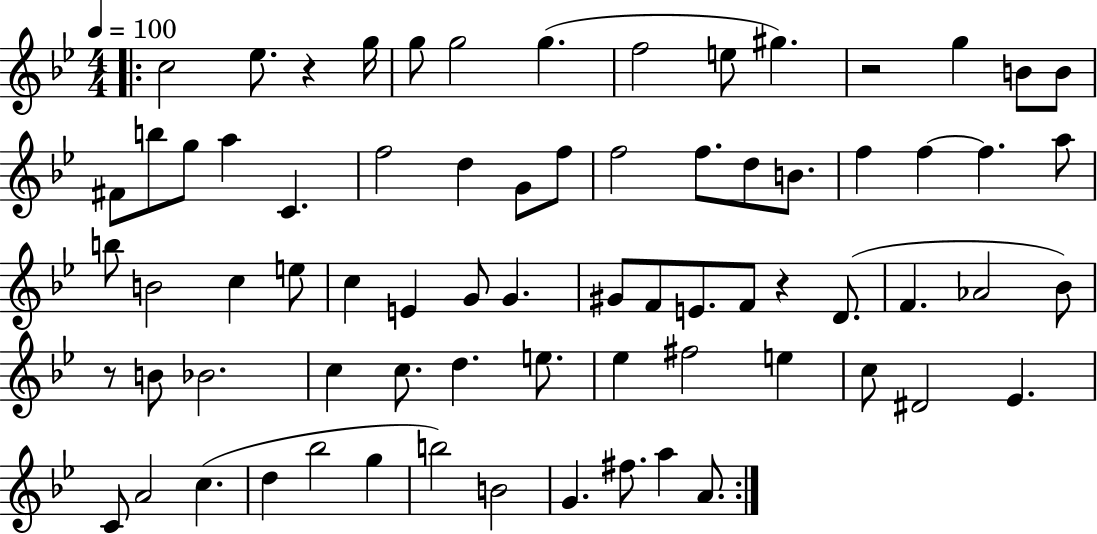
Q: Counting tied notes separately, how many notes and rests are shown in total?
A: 73